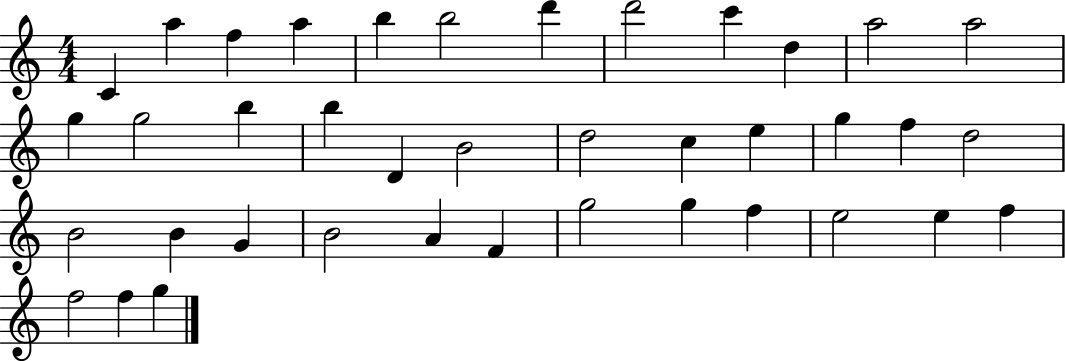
X:1
T:
M:4/4
L:1/8
K:C
C2 a2 f2 a2 | b2 b4 d'2 | d'4 c'2 d2 | a4 a4 |
g2 g4 b2 | b2 D2 B4 | d4 c2 e2 | g2 f2 d4 |
B4 B2 G2 | B4 A2 F2 | g4 g2 f2 | e4 e2 f2 |
f4 f2 g2 |]